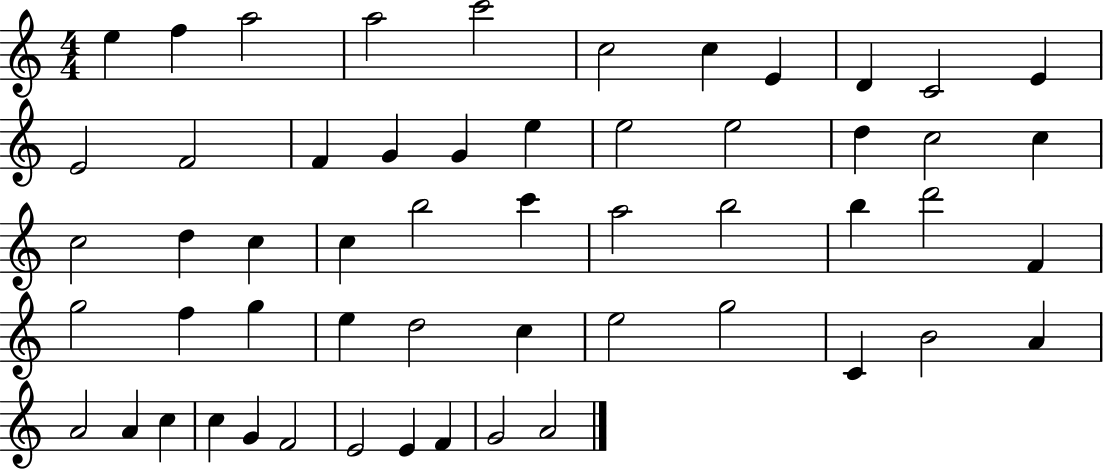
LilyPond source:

{
  \clef treble
  \numericTimeSignature
  \time 4/4
  \key c \major
  e''4 f''4 a''2 | a''2 c'''2 | c''2 c''4 e'4 | d'4 c'2 e'4 | \break e'2 f'2 | f'4 g'4 g'4 e''4 | e''2 e''2 | d''4 c''2 c''4 | \break c''2 d''4 c''4 | c''4 b''2 c'''4 | a''2 b''2 | b''4 d'''2 f'4 | \break g''2 f''4 g''4 | e''4 d''2 c''4 | e''2 g''2 | c'4 b'2 a'4 | \break a'2 a'4 c''4 | c''4 g'4 f'2 | e'2 e'4 f'4 | g'2 a'2 | \break \bar "|."
}